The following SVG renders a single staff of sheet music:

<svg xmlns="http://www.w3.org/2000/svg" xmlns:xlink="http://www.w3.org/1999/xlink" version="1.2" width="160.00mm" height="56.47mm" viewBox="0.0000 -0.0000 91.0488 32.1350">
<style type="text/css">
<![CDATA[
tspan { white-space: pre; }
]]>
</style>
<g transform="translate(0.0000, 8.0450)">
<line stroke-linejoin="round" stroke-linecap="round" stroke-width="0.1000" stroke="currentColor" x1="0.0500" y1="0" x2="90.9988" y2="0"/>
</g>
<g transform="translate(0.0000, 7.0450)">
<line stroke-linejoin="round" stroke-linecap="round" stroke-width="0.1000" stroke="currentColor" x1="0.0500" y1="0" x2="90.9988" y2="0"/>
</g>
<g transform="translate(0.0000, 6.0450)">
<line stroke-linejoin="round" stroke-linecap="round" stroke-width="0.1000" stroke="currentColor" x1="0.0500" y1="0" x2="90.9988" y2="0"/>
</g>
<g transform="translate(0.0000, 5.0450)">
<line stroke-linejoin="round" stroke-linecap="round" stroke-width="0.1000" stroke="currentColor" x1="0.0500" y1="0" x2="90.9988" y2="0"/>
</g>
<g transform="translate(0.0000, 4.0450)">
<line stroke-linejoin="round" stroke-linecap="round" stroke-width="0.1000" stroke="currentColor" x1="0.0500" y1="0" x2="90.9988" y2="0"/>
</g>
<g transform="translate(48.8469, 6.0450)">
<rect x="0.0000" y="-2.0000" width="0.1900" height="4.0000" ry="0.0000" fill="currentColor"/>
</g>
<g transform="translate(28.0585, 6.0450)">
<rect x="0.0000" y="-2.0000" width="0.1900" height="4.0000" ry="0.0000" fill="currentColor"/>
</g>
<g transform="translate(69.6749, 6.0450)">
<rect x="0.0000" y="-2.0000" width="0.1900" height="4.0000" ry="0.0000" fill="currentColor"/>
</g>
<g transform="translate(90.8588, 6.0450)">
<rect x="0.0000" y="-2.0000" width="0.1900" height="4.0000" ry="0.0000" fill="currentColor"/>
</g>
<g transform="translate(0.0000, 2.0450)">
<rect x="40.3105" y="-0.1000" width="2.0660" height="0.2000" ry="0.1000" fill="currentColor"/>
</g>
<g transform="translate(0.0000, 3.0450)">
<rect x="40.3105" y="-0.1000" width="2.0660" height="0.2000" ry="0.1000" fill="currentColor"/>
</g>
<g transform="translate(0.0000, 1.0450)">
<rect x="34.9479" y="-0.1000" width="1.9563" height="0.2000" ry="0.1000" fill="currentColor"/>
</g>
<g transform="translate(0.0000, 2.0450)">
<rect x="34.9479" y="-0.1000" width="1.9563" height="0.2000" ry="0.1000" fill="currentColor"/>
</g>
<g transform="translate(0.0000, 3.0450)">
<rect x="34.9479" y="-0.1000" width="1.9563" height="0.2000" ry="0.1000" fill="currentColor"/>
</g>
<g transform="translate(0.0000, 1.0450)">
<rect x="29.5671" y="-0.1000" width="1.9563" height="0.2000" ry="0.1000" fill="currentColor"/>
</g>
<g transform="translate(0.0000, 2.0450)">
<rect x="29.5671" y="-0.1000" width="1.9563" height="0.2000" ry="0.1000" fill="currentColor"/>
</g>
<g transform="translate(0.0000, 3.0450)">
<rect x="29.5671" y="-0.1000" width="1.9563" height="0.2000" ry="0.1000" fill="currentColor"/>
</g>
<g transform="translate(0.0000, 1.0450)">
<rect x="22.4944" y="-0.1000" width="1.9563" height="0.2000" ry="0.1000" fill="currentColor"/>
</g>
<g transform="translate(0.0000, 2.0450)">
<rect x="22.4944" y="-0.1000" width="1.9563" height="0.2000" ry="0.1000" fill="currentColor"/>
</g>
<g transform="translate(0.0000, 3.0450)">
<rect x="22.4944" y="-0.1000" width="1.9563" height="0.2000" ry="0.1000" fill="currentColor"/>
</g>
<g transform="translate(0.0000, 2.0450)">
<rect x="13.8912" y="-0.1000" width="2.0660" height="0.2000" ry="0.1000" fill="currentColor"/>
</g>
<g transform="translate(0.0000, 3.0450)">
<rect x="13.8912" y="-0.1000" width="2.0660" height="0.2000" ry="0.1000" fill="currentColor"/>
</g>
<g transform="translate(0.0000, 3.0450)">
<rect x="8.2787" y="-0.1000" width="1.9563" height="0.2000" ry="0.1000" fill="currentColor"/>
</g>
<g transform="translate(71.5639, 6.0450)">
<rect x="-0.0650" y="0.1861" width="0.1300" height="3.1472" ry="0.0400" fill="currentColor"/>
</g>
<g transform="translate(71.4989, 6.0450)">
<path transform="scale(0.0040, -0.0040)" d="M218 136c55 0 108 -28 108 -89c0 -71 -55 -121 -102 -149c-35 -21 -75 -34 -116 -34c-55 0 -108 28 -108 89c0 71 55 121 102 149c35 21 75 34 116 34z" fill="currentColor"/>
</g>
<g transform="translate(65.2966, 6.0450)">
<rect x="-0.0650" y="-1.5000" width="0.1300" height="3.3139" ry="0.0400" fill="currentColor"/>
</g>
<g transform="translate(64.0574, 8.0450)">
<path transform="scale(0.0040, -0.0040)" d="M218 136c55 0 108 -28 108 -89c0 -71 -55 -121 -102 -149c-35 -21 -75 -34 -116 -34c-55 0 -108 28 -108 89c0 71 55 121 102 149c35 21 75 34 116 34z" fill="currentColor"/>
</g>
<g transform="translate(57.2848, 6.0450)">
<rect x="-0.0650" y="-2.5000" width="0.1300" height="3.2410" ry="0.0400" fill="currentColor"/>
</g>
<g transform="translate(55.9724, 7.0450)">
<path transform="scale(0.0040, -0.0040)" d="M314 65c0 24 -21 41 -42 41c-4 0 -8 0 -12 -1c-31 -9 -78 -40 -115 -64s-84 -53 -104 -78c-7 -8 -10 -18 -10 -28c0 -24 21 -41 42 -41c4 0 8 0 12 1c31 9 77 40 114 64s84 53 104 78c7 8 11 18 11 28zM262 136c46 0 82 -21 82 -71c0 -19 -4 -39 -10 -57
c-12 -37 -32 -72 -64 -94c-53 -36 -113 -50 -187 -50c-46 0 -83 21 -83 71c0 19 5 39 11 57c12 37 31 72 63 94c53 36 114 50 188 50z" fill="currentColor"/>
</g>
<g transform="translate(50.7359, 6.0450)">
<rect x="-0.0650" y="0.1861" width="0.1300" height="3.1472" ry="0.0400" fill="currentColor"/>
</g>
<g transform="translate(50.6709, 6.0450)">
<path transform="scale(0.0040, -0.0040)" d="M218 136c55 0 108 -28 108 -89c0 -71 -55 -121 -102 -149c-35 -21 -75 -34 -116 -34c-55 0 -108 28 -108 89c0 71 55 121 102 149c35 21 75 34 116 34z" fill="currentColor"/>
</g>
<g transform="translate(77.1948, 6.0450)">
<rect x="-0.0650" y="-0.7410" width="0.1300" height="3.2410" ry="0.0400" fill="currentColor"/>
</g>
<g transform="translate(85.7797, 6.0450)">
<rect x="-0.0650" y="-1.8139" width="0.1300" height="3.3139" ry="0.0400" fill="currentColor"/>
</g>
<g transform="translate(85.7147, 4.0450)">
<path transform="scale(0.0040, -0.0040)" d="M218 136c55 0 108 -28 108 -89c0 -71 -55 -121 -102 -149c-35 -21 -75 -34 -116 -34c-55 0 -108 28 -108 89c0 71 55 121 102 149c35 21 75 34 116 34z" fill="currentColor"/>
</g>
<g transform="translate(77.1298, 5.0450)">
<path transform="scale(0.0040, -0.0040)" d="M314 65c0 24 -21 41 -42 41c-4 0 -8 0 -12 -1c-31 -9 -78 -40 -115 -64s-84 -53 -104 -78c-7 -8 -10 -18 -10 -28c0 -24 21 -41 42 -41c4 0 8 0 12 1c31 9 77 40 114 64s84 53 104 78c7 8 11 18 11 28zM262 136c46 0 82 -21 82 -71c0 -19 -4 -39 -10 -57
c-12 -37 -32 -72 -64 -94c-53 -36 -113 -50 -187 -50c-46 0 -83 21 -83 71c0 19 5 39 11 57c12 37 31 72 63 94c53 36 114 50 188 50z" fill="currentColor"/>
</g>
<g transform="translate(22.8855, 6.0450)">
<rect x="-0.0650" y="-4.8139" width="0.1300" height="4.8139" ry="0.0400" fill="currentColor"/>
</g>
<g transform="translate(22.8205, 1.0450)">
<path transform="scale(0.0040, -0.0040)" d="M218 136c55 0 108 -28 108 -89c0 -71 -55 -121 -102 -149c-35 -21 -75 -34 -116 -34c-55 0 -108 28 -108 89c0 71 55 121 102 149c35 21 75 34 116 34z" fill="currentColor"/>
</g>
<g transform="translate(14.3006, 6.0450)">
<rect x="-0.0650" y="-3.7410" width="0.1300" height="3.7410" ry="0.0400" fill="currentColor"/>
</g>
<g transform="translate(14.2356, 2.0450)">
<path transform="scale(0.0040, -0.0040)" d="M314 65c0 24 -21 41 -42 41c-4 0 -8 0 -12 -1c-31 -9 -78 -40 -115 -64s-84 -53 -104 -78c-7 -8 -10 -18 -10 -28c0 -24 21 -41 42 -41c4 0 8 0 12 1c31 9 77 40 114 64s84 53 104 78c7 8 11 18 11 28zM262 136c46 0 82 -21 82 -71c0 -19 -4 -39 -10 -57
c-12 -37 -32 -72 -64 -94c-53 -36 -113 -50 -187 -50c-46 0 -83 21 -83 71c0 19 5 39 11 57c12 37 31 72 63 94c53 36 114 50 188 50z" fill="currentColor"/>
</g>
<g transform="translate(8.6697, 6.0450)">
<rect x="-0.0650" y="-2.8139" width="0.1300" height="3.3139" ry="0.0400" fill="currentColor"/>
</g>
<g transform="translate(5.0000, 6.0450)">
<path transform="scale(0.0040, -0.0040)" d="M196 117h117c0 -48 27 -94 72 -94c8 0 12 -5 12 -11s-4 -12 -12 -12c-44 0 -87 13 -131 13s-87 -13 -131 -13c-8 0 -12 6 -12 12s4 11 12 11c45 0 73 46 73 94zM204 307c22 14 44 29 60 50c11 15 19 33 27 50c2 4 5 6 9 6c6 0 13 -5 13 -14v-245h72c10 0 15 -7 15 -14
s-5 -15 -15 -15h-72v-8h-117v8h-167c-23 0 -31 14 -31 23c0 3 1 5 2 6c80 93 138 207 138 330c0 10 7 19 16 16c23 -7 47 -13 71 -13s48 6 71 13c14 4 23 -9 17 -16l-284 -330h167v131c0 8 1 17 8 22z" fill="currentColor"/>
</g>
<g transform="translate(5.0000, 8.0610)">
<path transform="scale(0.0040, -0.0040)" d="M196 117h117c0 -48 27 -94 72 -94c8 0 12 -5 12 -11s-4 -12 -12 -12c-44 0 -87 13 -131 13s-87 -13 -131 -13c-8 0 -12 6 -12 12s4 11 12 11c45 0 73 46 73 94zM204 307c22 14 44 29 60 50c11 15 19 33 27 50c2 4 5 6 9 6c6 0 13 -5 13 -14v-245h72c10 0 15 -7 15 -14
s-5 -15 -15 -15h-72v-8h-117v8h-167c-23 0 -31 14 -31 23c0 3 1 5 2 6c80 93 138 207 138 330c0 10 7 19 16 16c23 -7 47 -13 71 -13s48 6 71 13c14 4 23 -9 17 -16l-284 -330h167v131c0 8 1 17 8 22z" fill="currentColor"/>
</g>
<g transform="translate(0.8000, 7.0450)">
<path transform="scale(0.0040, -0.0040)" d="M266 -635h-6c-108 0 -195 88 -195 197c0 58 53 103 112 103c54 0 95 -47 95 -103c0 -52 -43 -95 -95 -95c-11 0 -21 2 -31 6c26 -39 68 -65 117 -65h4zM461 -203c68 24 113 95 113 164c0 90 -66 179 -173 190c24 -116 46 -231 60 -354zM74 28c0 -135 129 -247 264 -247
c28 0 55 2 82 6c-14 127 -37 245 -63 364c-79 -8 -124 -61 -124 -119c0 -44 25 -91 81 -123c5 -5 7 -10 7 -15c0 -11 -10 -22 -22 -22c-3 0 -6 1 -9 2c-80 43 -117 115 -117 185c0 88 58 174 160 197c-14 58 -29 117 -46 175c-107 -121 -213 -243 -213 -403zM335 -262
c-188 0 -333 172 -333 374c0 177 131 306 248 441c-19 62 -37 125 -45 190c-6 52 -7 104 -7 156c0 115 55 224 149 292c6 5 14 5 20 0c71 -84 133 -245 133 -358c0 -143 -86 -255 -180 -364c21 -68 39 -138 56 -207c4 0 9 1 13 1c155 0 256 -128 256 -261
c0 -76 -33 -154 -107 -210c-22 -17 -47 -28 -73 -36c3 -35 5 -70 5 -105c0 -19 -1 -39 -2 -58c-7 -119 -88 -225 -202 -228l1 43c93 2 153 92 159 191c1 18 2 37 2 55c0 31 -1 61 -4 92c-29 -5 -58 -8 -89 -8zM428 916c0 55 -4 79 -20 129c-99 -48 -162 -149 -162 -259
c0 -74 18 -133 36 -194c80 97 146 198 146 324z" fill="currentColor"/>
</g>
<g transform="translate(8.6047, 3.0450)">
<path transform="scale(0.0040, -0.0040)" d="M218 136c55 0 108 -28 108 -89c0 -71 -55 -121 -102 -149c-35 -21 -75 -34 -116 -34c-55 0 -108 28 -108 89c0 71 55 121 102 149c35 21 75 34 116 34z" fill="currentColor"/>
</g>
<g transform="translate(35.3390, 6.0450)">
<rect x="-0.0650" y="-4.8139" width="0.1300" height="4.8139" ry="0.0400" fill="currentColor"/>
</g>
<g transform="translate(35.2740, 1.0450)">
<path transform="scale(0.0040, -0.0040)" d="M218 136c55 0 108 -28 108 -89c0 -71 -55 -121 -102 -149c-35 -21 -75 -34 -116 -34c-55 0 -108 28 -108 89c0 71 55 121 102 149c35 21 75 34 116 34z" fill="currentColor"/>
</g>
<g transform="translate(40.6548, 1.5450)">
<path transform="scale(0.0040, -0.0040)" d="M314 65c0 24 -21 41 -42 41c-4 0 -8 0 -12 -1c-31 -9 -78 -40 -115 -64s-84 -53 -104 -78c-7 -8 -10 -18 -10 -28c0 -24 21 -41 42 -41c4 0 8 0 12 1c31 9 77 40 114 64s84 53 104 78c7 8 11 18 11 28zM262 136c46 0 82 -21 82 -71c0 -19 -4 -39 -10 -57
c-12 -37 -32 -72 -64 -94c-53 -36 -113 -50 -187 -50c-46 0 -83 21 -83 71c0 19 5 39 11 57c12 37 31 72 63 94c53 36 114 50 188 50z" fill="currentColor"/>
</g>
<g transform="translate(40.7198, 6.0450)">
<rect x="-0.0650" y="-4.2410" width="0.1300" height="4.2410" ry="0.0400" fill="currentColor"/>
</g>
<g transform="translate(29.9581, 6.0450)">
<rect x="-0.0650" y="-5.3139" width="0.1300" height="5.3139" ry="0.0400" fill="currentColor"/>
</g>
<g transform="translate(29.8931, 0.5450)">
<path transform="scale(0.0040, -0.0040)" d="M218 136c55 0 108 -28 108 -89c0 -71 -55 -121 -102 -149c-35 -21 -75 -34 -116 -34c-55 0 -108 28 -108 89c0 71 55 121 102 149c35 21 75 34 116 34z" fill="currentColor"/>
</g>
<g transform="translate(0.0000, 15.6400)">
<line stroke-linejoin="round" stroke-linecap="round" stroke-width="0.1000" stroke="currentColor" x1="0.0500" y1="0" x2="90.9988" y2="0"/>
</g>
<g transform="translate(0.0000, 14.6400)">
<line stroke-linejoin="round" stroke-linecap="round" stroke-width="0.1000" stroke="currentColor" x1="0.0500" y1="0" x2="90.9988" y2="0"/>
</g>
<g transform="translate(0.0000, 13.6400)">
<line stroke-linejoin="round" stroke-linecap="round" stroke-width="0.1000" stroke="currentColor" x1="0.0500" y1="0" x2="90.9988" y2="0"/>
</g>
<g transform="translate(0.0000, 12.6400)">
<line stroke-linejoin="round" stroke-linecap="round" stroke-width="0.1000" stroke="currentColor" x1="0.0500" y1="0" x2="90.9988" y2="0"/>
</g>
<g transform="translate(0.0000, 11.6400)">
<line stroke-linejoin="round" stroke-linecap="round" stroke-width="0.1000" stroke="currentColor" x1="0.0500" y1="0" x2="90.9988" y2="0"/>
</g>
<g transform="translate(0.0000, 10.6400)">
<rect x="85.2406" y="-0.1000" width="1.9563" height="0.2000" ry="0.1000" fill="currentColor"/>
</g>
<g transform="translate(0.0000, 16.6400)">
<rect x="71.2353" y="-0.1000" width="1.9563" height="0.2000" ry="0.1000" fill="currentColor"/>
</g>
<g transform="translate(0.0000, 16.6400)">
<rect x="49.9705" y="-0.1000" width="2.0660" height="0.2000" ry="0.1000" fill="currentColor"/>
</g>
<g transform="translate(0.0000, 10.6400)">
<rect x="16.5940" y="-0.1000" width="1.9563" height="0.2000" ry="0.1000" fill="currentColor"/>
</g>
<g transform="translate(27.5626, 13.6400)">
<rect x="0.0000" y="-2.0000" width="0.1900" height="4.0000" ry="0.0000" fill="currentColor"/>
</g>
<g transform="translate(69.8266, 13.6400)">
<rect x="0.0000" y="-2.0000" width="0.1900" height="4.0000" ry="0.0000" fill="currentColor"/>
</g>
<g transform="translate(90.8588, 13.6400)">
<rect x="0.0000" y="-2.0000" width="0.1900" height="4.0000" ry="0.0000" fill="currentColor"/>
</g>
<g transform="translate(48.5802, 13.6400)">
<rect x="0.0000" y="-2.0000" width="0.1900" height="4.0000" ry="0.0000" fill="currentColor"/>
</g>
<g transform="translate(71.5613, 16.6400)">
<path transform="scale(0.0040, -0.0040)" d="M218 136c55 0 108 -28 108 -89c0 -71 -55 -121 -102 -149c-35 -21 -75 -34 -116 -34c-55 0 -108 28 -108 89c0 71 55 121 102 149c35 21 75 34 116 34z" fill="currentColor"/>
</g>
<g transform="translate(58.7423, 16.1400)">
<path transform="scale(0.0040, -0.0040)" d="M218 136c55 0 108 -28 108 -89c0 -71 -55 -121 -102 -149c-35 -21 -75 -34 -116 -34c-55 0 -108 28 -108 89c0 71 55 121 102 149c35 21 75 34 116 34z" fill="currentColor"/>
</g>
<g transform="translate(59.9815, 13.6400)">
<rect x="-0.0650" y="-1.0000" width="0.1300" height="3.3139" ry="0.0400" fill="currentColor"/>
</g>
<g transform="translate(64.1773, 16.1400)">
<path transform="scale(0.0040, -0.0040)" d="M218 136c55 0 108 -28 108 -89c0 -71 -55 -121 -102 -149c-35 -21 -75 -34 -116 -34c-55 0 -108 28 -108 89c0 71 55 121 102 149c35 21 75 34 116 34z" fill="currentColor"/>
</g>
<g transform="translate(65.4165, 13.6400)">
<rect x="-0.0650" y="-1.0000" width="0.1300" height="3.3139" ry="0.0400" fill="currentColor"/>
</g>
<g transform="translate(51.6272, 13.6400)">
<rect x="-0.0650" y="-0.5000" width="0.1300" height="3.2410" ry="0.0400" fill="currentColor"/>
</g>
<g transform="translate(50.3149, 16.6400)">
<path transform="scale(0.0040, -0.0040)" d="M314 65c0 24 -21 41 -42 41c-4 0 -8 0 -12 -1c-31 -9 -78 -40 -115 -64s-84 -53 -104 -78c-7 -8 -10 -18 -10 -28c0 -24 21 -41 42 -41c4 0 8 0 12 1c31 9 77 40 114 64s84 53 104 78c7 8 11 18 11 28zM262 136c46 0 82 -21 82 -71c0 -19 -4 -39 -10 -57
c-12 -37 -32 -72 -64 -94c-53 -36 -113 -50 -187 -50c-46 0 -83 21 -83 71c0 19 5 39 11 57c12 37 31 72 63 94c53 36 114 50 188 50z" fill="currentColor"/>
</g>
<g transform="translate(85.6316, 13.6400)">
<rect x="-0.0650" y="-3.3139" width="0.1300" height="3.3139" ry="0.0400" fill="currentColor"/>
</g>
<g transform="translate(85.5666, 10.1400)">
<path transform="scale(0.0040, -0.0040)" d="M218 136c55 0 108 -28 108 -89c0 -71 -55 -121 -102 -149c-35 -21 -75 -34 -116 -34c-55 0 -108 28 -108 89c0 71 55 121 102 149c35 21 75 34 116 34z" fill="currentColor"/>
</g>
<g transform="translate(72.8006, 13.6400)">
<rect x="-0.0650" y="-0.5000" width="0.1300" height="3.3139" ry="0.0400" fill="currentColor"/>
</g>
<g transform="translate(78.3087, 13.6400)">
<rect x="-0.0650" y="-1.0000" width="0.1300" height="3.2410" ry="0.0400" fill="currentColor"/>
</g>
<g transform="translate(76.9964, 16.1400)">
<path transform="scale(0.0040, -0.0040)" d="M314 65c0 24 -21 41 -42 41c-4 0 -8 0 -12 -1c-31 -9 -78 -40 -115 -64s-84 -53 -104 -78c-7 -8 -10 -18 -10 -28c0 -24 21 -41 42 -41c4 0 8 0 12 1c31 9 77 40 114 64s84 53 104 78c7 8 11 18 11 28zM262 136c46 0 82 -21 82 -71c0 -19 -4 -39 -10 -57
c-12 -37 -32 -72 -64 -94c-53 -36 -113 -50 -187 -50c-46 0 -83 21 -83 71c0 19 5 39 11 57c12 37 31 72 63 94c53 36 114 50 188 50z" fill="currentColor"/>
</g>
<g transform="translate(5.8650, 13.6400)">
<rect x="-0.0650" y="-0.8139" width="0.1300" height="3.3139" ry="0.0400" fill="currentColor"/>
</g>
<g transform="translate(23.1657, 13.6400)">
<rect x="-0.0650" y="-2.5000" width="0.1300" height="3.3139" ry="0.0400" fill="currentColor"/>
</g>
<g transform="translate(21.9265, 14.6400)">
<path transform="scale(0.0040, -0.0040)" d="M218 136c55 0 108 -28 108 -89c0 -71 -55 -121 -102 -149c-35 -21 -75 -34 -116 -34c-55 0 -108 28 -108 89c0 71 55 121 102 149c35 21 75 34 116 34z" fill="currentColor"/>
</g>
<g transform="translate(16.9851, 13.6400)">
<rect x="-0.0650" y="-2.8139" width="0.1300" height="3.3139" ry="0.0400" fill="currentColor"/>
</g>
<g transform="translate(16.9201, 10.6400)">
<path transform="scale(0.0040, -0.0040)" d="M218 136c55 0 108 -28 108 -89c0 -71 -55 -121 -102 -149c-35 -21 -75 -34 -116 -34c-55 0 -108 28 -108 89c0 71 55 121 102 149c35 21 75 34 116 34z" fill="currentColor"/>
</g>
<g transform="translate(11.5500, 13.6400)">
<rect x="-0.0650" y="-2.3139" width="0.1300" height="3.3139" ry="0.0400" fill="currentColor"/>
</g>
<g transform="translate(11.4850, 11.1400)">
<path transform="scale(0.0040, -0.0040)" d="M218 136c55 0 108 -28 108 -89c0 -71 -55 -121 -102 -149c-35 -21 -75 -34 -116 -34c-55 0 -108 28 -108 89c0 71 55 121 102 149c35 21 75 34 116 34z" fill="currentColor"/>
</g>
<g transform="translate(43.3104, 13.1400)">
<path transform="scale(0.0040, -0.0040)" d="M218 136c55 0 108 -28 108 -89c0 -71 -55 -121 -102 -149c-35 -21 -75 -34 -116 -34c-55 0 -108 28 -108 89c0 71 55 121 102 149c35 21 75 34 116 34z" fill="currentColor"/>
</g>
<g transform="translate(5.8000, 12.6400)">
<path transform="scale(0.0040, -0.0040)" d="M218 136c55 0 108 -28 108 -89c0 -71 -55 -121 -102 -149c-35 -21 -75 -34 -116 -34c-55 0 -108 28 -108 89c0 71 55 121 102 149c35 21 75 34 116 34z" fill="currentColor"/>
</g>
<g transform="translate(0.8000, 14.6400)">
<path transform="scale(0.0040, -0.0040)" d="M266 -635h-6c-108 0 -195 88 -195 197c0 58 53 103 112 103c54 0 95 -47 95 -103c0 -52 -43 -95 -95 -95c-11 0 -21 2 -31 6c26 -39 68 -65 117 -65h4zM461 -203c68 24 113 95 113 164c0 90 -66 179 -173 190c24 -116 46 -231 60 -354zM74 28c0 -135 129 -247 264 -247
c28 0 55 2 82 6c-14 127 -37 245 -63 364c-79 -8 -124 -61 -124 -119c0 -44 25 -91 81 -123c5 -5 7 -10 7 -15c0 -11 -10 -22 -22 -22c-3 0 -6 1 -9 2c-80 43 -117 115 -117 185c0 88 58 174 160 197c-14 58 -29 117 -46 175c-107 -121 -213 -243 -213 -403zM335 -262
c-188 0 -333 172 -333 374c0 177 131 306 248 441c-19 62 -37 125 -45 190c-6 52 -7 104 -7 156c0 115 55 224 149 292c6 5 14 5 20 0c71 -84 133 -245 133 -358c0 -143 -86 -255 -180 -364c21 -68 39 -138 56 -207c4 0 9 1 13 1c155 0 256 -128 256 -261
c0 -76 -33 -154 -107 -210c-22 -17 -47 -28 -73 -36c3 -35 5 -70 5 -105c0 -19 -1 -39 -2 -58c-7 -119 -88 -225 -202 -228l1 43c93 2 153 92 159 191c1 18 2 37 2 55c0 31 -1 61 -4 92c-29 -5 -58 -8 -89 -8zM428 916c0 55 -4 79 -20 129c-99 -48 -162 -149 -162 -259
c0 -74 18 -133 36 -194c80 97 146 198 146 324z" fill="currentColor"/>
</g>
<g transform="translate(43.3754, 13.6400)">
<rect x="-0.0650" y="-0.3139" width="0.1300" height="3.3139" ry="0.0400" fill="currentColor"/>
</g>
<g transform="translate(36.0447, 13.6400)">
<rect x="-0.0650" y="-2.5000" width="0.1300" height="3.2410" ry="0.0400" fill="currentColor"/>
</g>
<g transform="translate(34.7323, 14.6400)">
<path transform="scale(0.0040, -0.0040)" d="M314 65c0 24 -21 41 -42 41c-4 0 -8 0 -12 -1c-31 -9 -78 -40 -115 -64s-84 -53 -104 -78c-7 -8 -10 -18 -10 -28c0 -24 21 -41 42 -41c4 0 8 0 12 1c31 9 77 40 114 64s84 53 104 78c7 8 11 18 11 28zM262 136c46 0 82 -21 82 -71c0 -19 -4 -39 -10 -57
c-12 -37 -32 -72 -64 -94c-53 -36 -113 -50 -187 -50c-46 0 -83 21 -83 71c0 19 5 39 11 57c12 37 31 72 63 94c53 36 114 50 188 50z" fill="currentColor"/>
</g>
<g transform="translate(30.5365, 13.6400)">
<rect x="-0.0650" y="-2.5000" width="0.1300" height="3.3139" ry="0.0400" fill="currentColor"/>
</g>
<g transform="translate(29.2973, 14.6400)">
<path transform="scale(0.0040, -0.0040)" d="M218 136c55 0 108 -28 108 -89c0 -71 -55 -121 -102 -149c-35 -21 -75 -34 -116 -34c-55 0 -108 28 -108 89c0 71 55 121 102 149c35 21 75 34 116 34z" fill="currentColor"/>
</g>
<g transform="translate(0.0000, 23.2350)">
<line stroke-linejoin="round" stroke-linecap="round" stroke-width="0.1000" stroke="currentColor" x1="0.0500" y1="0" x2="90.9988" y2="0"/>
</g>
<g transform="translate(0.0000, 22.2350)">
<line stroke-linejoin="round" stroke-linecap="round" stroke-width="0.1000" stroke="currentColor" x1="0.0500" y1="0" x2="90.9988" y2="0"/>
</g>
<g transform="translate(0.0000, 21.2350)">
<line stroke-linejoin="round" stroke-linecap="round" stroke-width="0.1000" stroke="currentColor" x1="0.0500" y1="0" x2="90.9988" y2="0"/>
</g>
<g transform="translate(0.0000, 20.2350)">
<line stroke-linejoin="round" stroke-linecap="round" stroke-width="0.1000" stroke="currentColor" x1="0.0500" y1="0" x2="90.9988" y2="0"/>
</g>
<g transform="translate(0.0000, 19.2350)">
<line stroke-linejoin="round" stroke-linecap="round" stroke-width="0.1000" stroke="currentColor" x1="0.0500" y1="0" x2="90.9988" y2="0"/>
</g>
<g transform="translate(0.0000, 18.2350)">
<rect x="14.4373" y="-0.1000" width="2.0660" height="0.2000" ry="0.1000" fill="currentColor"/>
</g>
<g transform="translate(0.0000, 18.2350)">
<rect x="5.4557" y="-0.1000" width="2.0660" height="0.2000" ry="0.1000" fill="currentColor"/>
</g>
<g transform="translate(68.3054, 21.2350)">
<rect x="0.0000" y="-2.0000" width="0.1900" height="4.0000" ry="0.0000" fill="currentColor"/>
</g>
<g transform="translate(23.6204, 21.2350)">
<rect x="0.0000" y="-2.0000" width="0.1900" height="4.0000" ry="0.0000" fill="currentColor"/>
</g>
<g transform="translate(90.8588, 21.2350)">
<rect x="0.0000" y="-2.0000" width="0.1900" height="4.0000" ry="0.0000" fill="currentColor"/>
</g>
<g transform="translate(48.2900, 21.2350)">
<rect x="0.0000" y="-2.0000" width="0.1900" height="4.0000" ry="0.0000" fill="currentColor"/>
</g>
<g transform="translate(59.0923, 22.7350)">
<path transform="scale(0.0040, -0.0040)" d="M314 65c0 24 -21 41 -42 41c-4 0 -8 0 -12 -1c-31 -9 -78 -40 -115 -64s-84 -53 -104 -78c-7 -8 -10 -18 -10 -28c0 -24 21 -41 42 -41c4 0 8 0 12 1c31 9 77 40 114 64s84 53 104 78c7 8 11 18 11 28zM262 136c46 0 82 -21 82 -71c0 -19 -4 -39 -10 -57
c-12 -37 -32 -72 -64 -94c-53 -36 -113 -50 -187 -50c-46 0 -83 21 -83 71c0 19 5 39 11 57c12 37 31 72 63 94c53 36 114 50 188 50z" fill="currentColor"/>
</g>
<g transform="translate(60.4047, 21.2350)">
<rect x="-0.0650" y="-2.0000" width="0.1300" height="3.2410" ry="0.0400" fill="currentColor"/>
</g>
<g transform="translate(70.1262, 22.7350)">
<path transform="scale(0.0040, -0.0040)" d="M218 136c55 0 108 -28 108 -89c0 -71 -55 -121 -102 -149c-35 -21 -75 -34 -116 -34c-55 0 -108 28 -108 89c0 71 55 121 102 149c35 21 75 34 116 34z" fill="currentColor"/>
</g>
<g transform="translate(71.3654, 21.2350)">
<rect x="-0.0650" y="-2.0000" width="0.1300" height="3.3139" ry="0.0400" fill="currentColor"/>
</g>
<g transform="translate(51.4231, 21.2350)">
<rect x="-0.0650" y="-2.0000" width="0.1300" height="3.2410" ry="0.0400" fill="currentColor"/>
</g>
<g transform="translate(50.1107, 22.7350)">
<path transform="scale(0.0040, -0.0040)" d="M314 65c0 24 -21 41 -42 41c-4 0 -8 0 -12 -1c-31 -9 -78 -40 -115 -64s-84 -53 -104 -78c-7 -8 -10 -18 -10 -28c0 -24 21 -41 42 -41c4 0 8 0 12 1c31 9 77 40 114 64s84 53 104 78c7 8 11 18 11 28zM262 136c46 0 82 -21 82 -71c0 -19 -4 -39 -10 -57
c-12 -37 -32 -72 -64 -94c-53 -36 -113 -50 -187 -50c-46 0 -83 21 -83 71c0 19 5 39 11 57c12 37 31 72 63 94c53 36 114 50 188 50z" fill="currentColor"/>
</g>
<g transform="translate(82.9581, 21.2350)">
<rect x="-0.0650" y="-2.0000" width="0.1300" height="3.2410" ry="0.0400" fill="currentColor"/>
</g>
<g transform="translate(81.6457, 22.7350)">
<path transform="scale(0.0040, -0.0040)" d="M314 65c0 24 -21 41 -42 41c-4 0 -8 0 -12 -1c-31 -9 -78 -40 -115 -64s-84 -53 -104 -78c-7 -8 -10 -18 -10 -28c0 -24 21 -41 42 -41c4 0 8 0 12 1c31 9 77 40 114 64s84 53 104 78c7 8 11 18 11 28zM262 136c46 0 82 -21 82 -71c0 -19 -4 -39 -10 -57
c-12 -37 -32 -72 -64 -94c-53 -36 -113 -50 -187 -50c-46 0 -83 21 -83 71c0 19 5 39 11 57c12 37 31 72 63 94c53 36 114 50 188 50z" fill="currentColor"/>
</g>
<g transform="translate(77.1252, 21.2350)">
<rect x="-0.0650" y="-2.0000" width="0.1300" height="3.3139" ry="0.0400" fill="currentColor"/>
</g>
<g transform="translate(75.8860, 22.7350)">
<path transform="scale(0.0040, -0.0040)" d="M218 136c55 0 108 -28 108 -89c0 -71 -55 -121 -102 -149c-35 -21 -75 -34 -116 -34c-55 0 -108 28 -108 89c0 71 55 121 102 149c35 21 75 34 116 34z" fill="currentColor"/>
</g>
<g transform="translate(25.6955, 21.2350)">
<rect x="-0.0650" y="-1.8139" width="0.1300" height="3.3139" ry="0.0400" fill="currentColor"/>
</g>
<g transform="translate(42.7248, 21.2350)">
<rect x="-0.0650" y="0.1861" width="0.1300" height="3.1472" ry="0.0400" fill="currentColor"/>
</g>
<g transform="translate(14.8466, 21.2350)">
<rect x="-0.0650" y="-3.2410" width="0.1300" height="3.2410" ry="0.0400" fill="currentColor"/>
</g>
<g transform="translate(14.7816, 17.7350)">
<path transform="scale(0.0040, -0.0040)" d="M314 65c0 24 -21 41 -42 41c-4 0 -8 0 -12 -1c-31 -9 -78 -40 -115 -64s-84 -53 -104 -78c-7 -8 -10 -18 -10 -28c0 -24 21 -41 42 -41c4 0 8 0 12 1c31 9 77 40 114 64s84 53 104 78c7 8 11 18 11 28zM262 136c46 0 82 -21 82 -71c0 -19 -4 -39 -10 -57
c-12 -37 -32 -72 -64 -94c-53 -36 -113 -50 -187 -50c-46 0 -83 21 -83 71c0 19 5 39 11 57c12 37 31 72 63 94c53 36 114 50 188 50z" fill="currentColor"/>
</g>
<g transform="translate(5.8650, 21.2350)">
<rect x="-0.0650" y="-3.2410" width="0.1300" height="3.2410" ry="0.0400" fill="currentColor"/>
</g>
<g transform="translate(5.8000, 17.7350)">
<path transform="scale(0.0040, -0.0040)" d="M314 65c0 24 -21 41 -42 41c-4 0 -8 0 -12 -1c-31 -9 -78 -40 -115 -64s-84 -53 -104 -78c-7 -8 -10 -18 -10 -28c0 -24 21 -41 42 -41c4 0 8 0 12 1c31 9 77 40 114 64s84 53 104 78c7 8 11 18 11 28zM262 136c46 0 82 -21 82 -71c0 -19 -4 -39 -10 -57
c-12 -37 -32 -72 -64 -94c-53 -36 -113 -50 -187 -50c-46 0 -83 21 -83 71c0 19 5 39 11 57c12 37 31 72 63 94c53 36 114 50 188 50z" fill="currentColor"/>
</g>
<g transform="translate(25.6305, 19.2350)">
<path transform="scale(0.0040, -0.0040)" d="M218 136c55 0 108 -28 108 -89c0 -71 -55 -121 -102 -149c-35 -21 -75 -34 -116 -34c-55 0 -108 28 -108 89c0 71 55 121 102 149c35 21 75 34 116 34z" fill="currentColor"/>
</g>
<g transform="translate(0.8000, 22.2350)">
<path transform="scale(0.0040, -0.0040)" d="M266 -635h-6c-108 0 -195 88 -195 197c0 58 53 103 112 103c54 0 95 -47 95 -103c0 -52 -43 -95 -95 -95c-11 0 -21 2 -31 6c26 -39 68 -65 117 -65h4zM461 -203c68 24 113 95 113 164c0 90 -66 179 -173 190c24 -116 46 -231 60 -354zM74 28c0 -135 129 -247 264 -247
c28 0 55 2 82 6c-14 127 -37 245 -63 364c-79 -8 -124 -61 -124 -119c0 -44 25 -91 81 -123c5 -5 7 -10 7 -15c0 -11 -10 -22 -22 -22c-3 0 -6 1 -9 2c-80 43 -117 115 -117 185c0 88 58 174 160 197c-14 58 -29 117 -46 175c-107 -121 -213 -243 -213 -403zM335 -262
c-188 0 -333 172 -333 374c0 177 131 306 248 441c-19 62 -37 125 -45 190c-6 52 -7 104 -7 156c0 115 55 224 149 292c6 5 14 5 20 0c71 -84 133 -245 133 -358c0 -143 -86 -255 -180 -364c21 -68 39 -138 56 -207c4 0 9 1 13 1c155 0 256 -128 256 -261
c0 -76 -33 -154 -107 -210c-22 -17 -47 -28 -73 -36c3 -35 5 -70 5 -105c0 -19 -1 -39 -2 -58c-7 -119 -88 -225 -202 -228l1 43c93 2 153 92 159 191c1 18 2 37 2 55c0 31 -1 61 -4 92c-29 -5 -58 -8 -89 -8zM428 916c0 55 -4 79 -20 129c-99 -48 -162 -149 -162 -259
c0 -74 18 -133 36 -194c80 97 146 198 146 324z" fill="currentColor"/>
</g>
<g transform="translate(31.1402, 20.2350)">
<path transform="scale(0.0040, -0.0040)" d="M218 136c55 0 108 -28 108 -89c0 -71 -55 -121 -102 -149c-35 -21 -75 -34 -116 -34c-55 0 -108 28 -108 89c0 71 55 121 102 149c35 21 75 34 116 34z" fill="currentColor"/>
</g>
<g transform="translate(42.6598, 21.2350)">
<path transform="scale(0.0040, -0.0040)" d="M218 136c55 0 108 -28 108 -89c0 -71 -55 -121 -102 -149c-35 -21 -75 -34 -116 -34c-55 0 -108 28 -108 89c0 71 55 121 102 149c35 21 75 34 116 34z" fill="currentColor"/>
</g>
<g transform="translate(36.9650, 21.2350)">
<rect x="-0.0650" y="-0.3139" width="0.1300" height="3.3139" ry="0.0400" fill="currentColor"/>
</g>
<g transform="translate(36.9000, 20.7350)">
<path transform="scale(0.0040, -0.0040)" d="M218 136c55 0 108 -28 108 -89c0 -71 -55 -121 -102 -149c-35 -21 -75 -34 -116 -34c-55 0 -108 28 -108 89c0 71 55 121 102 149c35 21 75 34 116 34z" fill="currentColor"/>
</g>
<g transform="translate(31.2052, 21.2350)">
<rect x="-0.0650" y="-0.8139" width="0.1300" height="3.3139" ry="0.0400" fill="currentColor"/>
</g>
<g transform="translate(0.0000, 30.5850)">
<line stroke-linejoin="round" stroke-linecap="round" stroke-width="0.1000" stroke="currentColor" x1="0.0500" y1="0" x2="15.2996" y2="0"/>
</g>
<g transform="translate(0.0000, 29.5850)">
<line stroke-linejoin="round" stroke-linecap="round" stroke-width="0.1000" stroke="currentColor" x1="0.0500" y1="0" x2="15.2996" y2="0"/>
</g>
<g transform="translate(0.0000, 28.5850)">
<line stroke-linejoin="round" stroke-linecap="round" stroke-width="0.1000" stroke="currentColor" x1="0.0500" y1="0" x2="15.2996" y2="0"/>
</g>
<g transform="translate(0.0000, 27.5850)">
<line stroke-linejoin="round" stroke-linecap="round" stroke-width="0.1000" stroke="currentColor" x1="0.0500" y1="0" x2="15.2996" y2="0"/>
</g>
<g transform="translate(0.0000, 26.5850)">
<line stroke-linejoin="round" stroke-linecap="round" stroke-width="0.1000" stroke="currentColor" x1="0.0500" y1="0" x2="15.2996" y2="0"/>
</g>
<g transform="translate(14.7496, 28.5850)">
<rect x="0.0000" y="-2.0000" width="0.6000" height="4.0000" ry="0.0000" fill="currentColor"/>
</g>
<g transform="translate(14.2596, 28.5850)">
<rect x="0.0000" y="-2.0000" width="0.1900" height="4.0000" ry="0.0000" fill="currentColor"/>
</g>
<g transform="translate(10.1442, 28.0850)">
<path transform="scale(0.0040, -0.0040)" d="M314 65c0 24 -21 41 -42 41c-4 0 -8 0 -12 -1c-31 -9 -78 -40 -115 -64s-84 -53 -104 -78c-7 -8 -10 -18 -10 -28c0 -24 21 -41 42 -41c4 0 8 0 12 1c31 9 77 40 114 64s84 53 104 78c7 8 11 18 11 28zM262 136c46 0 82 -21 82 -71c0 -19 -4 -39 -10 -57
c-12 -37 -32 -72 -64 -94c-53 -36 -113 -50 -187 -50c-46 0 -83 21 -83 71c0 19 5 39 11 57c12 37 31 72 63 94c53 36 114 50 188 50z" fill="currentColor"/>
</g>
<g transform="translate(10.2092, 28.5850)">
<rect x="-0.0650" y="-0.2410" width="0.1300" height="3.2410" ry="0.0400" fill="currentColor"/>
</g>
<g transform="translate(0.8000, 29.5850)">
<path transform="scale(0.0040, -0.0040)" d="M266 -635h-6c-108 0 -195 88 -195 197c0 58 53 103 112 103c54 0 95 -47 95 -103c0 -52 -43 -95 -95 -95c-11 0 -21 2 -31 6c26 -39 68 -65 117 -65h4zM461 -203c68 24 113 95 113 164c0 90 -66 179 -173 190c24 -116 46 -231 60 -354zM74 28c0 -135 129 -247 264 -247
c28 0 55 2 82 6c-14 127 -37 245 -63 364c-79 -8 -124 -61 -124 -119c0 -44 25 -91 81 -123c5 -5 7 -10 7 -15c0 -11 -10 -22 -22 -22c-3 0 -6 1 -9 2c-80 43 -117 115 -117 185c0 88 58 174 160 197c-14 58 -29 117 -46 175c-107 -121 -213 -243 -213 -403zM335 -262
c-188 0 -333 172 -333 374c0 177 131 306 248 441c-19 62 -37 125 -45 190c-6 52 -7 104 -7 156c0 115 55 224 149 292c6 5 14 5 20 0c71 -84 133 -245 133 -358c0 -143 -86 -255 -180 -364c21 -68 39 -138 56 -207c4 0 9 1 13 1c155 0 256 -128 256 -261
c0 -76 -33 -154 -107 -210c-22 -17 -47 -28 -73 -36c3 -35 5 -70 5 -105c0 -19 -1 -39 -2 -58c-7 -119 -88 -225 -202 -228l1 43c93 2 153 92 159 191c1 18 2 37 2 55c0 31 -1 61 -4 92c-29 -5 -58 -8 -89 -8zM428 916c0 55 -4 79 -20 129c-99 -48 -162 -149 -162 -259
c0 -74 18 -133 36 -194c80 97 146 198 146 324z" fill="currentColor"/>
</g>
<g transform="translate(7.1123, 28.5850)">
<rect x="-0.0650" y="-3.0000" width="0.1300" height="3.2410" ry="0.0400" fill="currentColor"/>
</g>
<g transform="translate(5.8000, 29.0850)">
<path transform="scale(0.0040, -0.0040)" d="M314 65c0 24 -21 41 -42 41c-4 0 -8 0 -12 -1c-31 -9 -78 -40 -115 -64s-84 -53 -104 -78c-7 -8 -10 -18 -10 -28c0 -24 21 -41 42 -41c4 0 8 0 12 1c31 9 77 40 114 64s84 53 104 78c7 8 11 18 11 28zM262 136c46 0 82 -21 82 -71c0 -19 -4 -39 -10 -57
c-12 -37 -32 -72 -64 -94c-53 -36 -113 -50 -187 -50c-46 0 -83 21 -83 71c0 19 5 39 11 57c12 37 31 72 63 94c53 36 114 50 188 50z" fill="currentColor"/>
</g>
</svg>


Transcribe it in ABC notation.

X:1
T:
M:4/4
L:1/8
K:C
a2 c'4 e'2 | f'2 e'2 d'4 | B2 G4 E2 | B2 d4 f2 |
d2 g2 a2 G2 | G2 G4 c2 | C4 D2 D2 | C2 D4 b2 |
b4 b4 | f2 d2 c2 B2 | F4 F4 | F2 F2 F4 |
A4 c4 |]